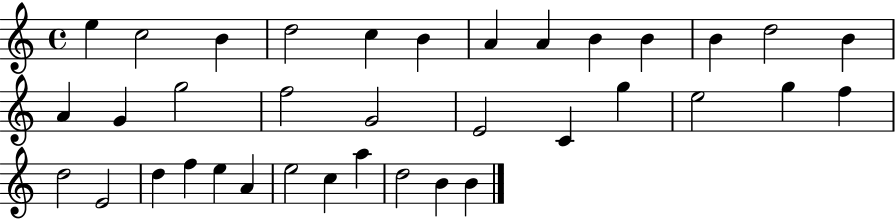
{
  \clef treble
  \time 4/4
  \defaultTimeSignature
  \key c \major
  e''4 c''2 b'4 | d''2 c''4 b'4 | a'4 a'4 b'4 b'4 | b'4 d''2 b'4 | \break a'4 g'4 g''2 | f''2 g'2 | e'2 c'4 g''4 | e''2 g''4 f''4 | \break d''2 e'2 | d''4 f''4 e''4 a'4 | e''2 c''4 a''4 | d''2 b'4 b'4 | \break \bar "|."
}